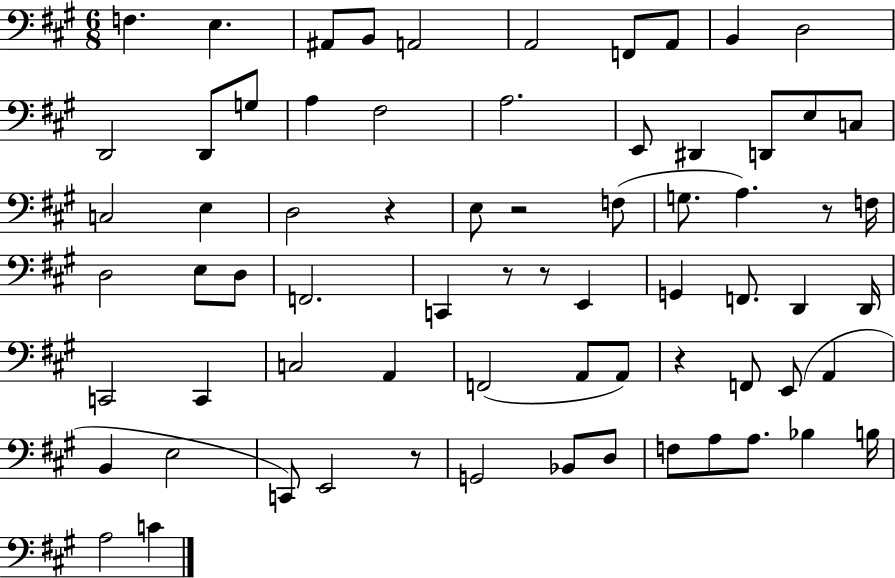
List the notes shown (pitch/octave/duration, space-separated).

F3/q. E3/q. A#2/e B2/e A2/h A2/h F2/e A2/e B2/q D3/h D2/h D2/e G3/e A3/q F#3/h A3/h. E2/e D#2/q D2/e E3/e C3/e C3/h E3/q D3/h R/q E3/e R/h F3/e G3/e. A3/q. R/e F3/s D3/h E3/e D3/e F2/h. C2/q R/e R/e E2/q G2/q F2/e. D2/q D2/s C2/h C2/q C3/h A2/q F2/h A2/e A2/e R/q F2/e E2/e A2/q B2/q E3/h C2/e E2/h R/e G2/h Bb2/e D3/e F3/e A3/e A3/e. Bb3/q B3/s A3/h C4/q